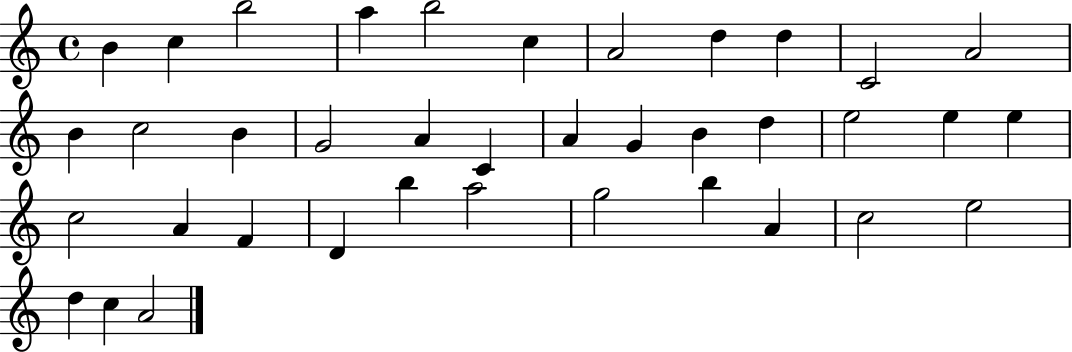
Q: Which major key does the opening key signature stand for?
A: C major